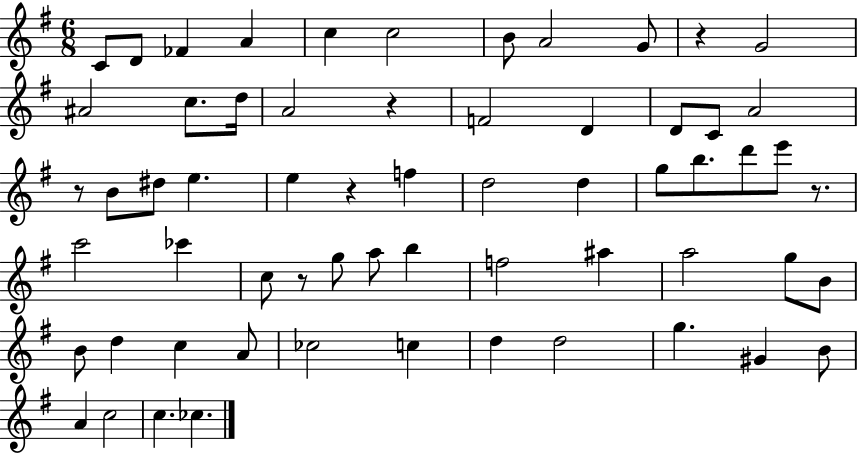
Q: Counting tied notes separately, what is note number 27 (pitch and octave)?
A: G5